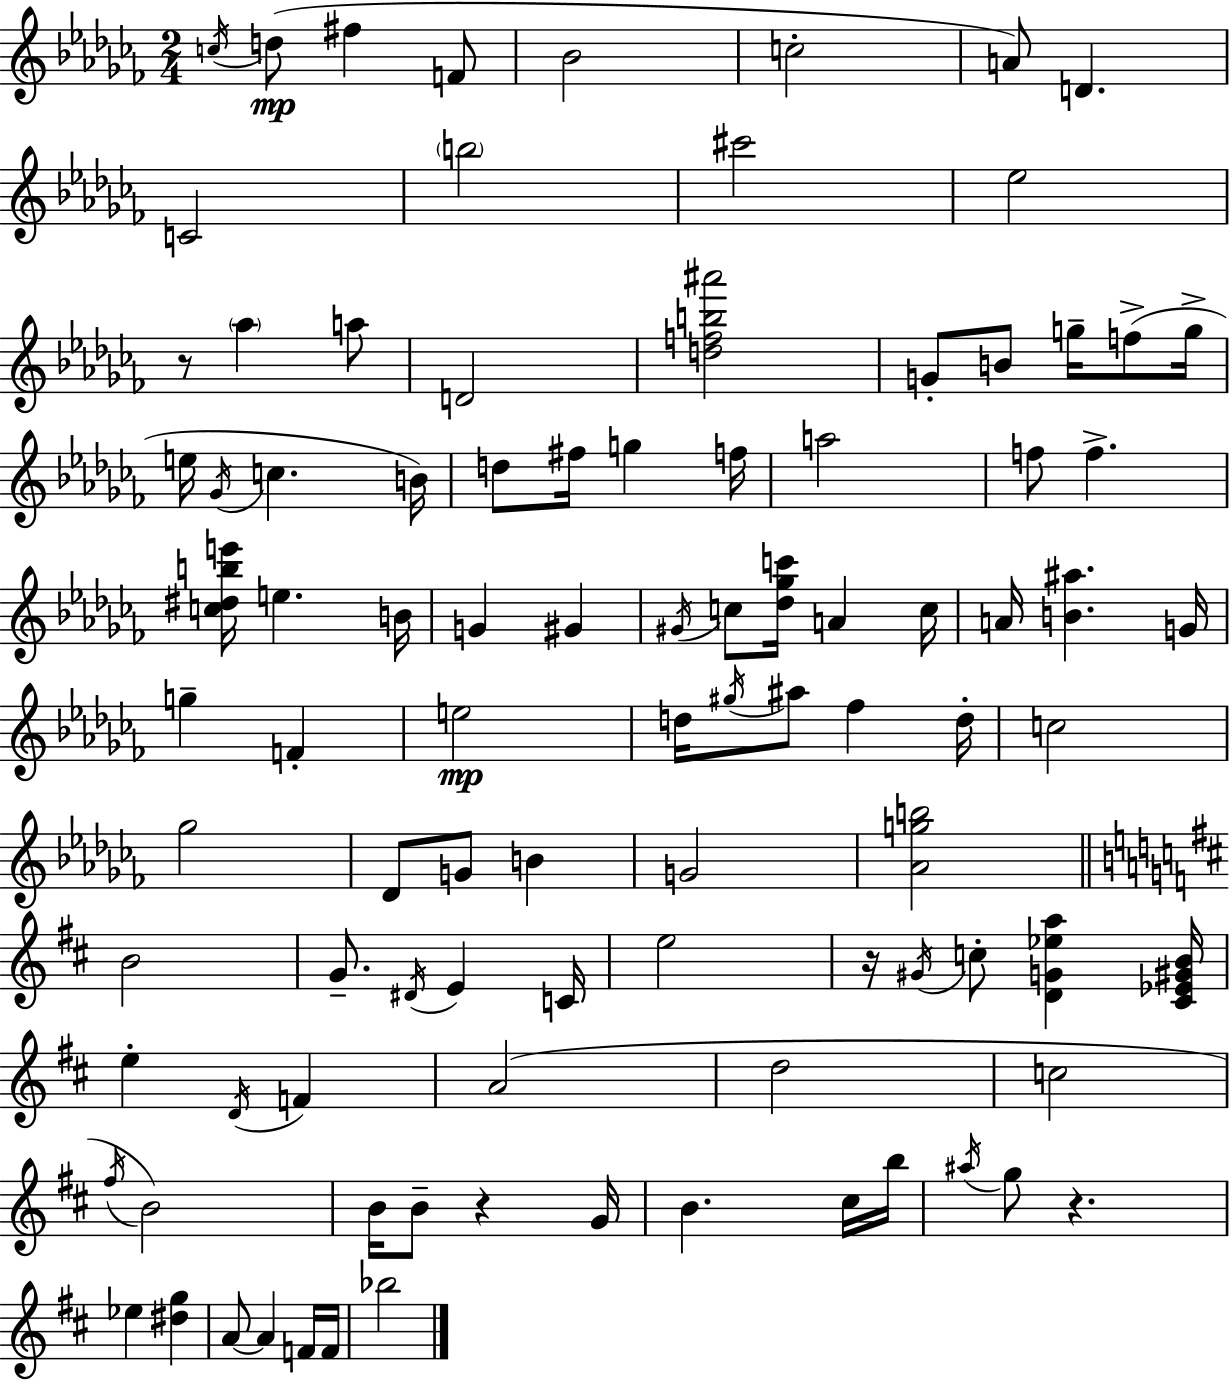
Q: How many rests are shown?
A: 4